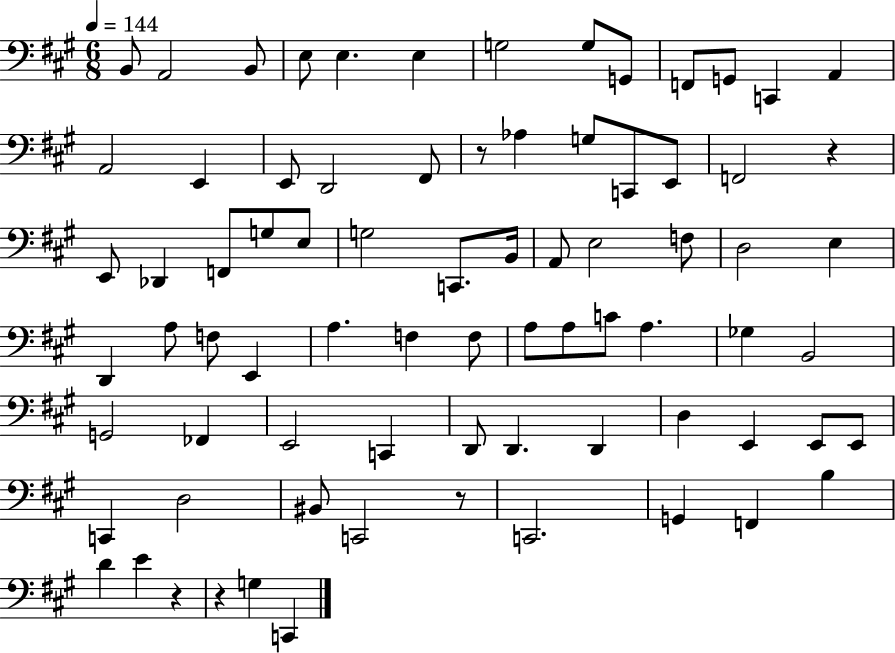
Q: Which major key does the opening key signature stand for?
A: A major